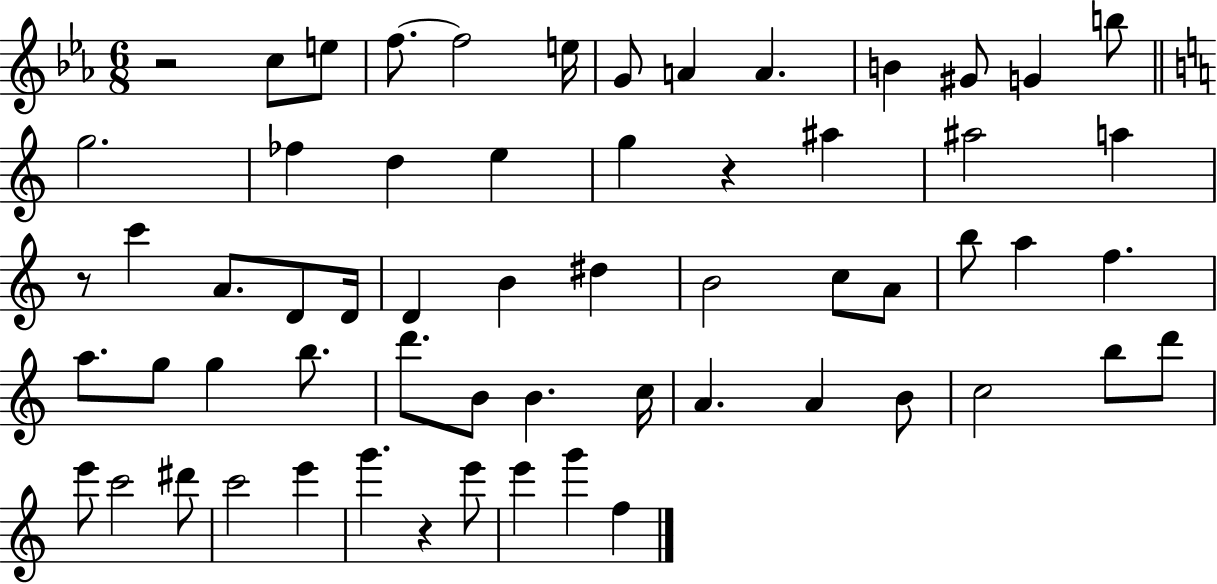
X:1
T:
M:6/8
L:1/8
K:Eb
z4 c =e | f3/2- f4 =e/2 | G =A2 =A3 | =B2 ^G =G2 =b ||
K:C
g6 | _f2 d2 e2 | g2 z2 ^a2 | ^a4 =a2 |
z c'2 A3/2 D D/2 | D2 B2 ^d2 | B4 c A | b a2 f3 |
a3/2 g g2 b3/2 | d'3/2 B B3 c/2 | A3 A2 B | c4 b d' |
e' c'4 ^d' | c'4 e'2 | g'3 z2 e' | e'2 g'2 f2 |]